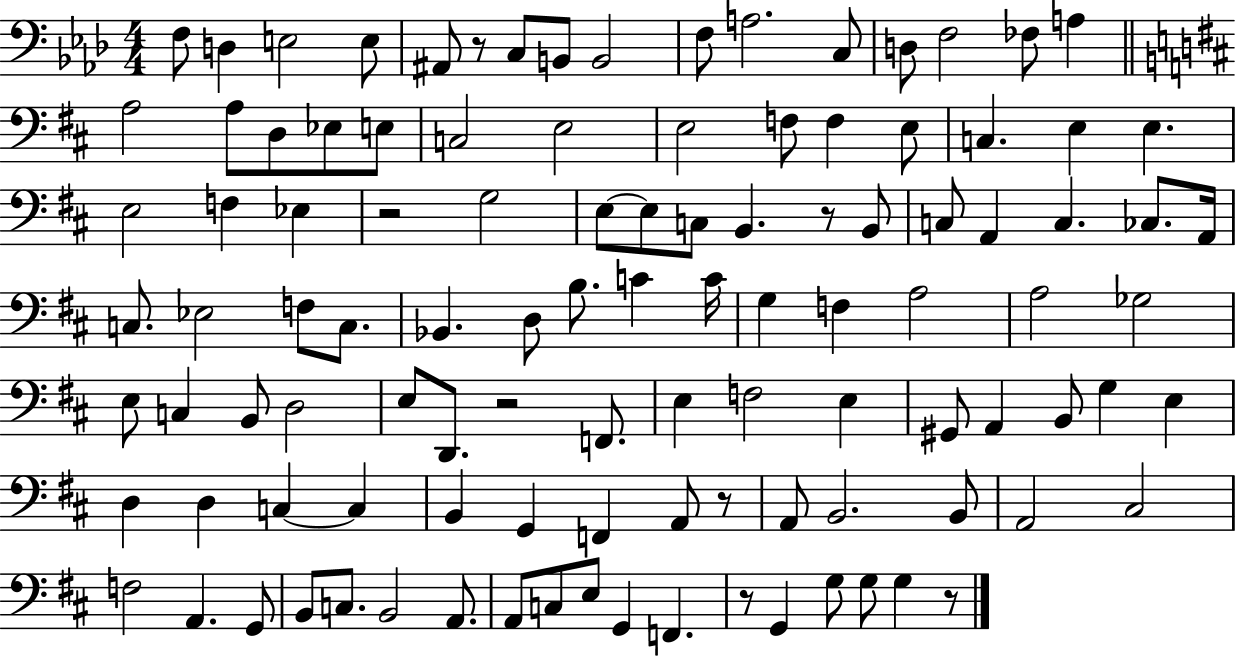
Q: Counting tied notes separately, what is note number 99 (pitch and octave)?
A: G3